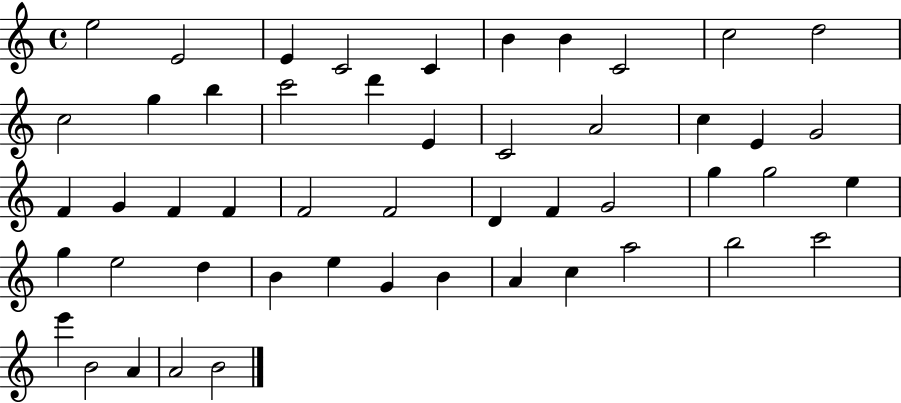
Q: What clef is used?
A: treble